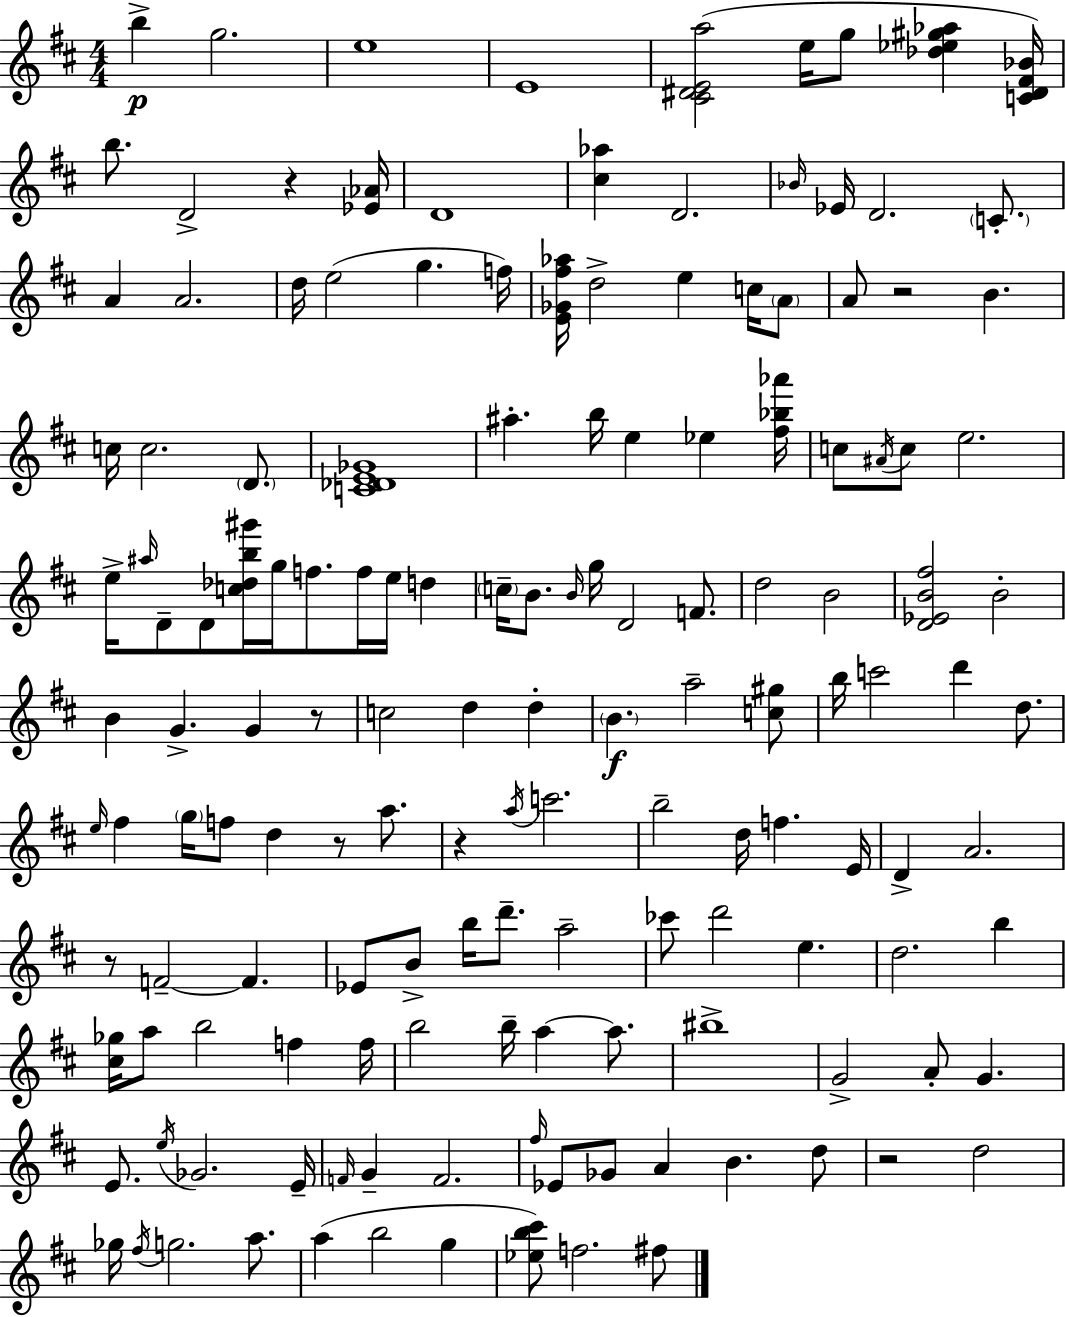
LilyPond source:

{
  \clef treble
  \numericTimeSignature
  \time 4/4
  \key d \major
  b''4->\p g''2. | e''1 | e'1 | <cis' dis' e' a''>2( e''16 g''8 <des'' ees'' gis'' aes''>4 <c' dis' fis' bes'>16) | \break b''8. d'2-> r4 <ees' aes'>16 | d'1 | <cis'' aes''>4 d'2. | \grace { bes'16 } ees'16 d'2. \parenthesize c'8.-. | \break a'4 a'2. | d''16 e''2( g''4. f''16) | <e' ges' fis'' aes''>16 d''2-> e''4 c''16 \parenthesize a'8 | a'8 r2 b'4. | \break c''16 c''2. \parenthesize d'8. | <c' des' e' ges'>1 | ais''4.-. b''16 e''4 ees''4 <fis'' bes'' aes'''>16 | c''8 \acciaccatura { ais'16 } c''8 e''2. | \break e''16-> \grace { ais''16 } d'8-- d'8 <c'' des'' b'' gis'''>16 g''16 f''8. f''16 e''16 d''4 | \parenthesize c''16-- b'8. \grace { b'16 } g''16 d'2 f'8. | d''2 b'2 | <d' ees' b' fis''>2 b'2-. | \break b'4 g'4.-> g'4 r8 | c''2 d''4 d''4-. | \parenthesize b'4.\f a''2-- <c'' gis''>8 | b''16 c'''2 d'''4 d''8. | \break \grace { e''16 } fis''4 \parenthesize g''16 f''8 d''4 r8 a''8. | r4 \acciaccatura { a''16 } c'''2. | b''2-- d''16 f''4. e'16 | d'4-> a'2. | \break r8 f'2--~ f'4. | ees'8 b'8-> b''16 d'''8.-- a''2-- | ces'''8 d'''2 e''4. | d''2. b''4 | \break <cis'' ges''>16 a''8 b''2 f''4 f''16 | b''2 b''16-- a''4~ a''8. | bis''1-> | g'2-> a'8-. g'4. | \break e'8. \acciaccatura { e''16 } ges'2. e'16-- | \grace { f'16 } g'4-- f'2. | \grace { fis''16 } ees'8 ges'8 a'4 b'4. d''8 | r2 d''2 | \break ges''16 \acciaccatura { fis''16 } g''2. a''8. | a''4( b''2 g''4 | <ees'' b'' cis'''>8) f''2. fis''8 | \bar "|."
}